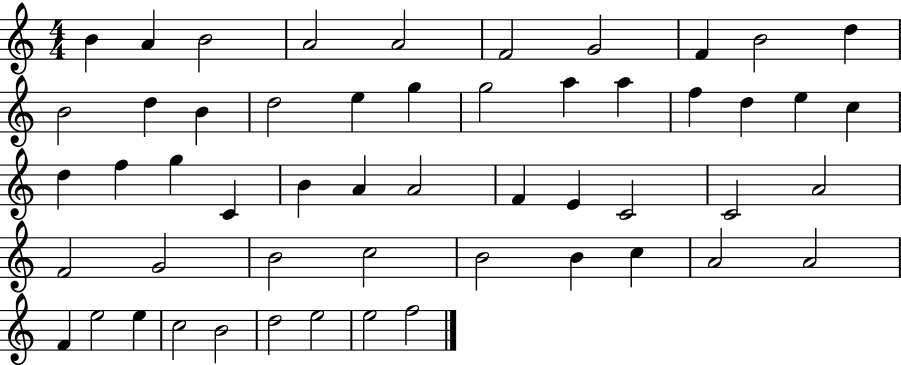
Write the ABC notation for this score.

X:1
T:
M:4/4
L:1/8
K:C
B2 A2 B4 | A4 A4 | F4 G4 | F2 B4 d2 |
B4 d2 B2 | d4 e2 g2 | g4 a2 a2 | f2 d2 e2 c2 |
d2 f2 g2 C2 | B2 A2 A4 | F2 E2 C4 | C4 A4 |
F4 G4 | B4 c4 | B4 B2 c2 | A4 A4 |
F2 e4 e2 | c4 B4 | d4 e4 | e4 f4 |]